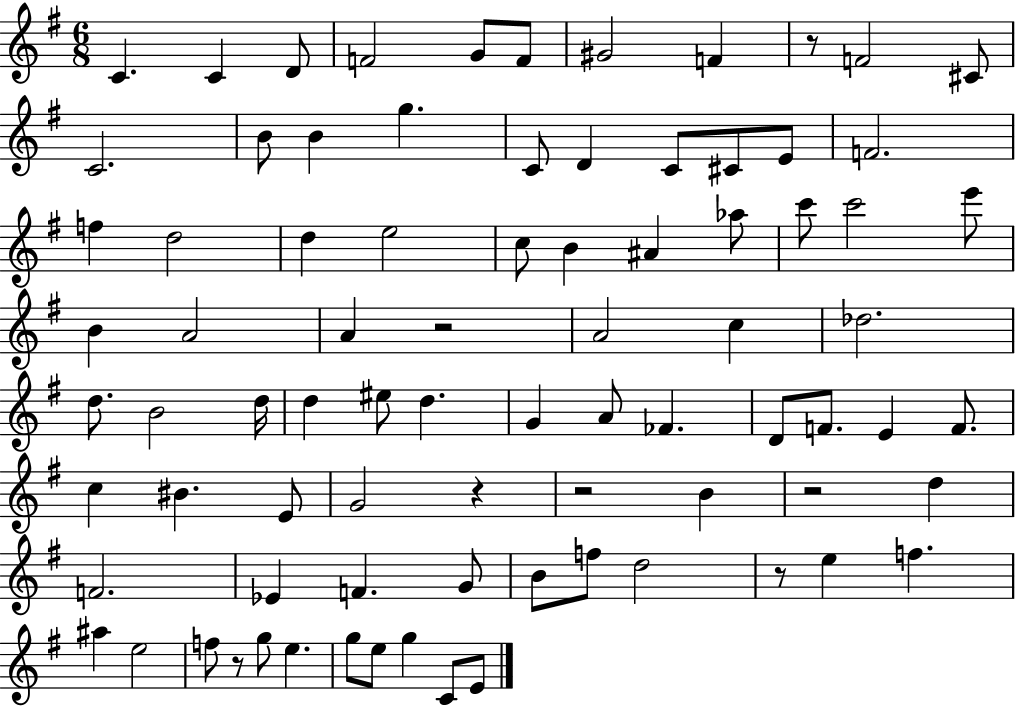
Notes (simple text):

C4/q. C4/q D4/e F4/h G4/e F4/e G#4/h F4/q R/e F4/h C#4/e C4/h. B4/e B4/q G5/q. C4/e D4/q C4/e C#4/e E4/e F4/h. F5/q D5/h D5/q E5/h C5/e B4/q A#4/q Ab5/e C6/e C6/h E6/e B4/q A4/h A4/q R/h A4/h C5/q Db5/h. D5/e. B4/h D5/s D5/q E#5/e D5/q. G4/q A4/e Fb4/q. D4/e F4/e. E4/q F4/e. C5/q B#4/q. E4/e G4/h R/q R/h B4/q R/h D5/q F4/h. Eb4/q F4/q. G4/e B4/e F5/e D5/h R/e E5/q F5/q. A#5/q E5/h F5/e R/e G5/e E5/q. G5/e E5/e G5/q C4/e E4/e